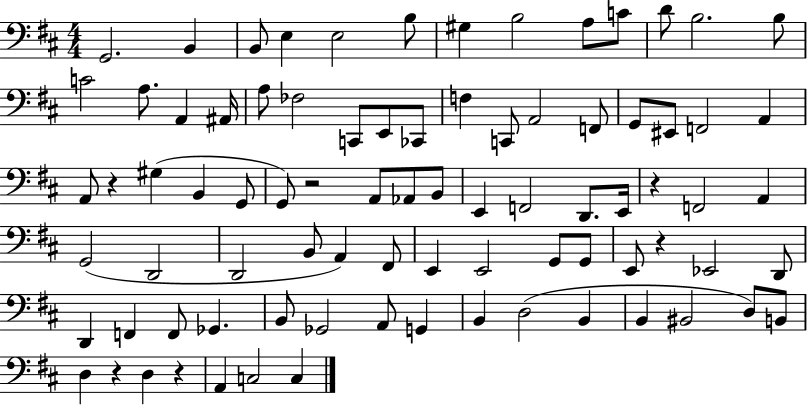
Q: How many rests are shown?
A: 6